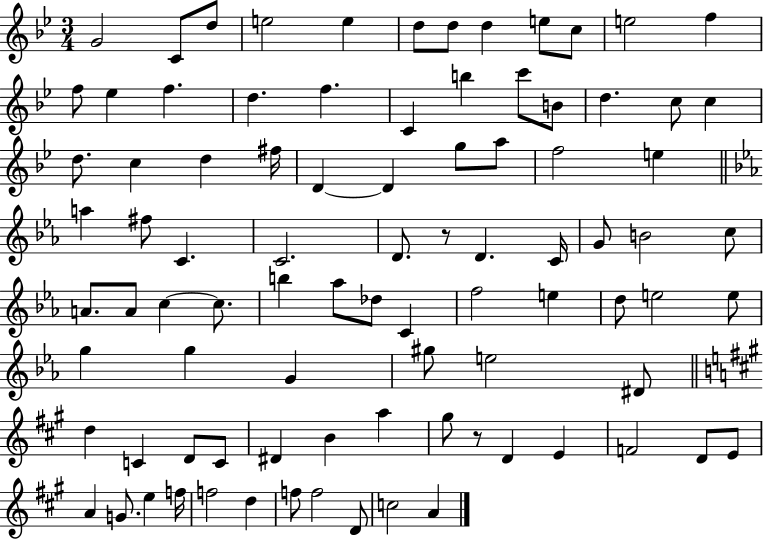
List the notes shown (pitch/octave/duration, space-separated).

G4/h C4/e D5/e E5/h E5/q D5/e D5/e D5/q E5/e C5/e E5/h F5/q F5/e Eb5/q F5/q. D5/q. F5/q. C4/q B5/q C6/e B4/e D5/q. C5/e C5/q D5/e. C5/q D5/q F#5/s D4/q D4/q G5/e A5/e F5/h E5/q A5/q F#5/e C4/q. C4/h. D4/e. R/e D4/q. C4/s G4/e B4/h C5/e A4/e. A4/e C5/q C5/e. B5/q Ab5/e Db5/e C4/q F5/h E5/q D5/e E5/h E5/e G5/q G5/q G4/q G#5/e E5/h D#4/e D5/q C4/q D4/e C4/e D#4/q B4/q A5/q G#5/e R/e D4/q E4/q F4/h D4/e E4/e A4/q G4/e. E5/q F5/s F5/h D5/q F5/e F5/h D4/e C5/h A4/q